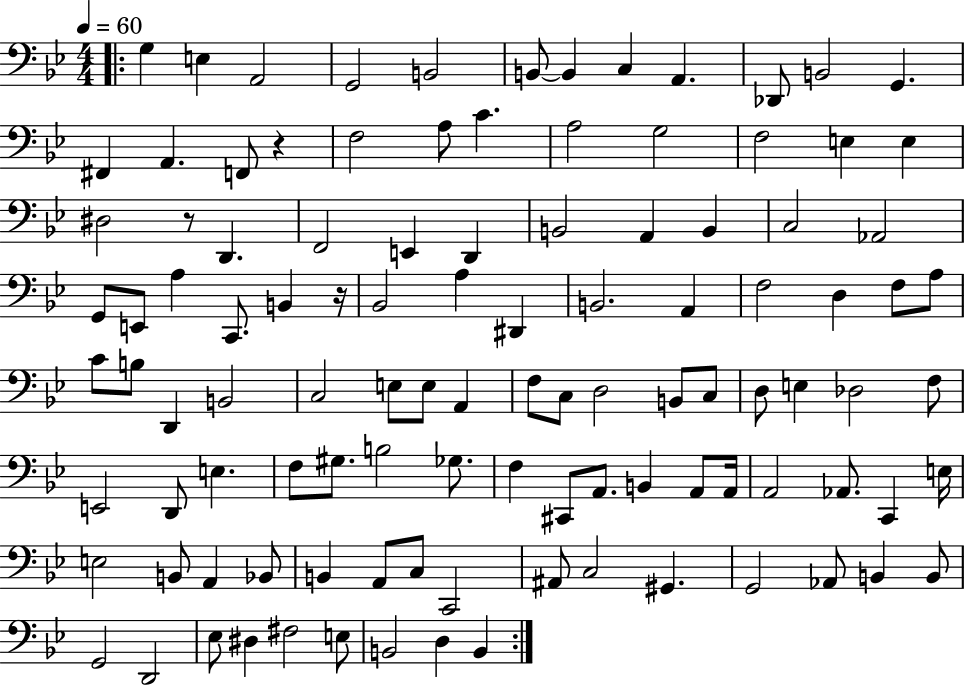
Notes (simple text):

G3/q E3/q A2/h G2/h B2/h B2/e B2/q C3/q A2/q. Db2/e B2/h G2/q. F#2/q A2/q. F2/e R/q F3/h A3/e C4/q. A3/h G3/h F3/h E3/q E3/q D#3/h R/e D2/q. F2/h E2/q D2/q B2/h A2/q B2/q C3/h Ab2/h G2/e E2/e A3/q C2/e. B2/q R/s Bb2/h A3/q D#2/q B2/h. A2/q F3/h D3/q F3/e A3/e C4/e B3/e D2/q B2/h C3/h E3/e E3/e A2/q F3/e C3/e D3/h B2/e C3/e D3/e E3/q Db3/h F3/e E2/h D2/e E3/q. F3/e G#3/e. B3/h Gb3/e. F3/q C#2/e A2/e. B2/q A2/e A2/s A2/h Ab2/e. C2/q E3/s E3/h B2/e A2/q Bb2/e B2/q A2/e C3/e C2/h A#2/e C3/h G#2/q. G2/h Ab2/e B2/q B2/e G2/h D2/h Eb3/e D#3/q F#3/h E3/e B2/h D3/q B2/q